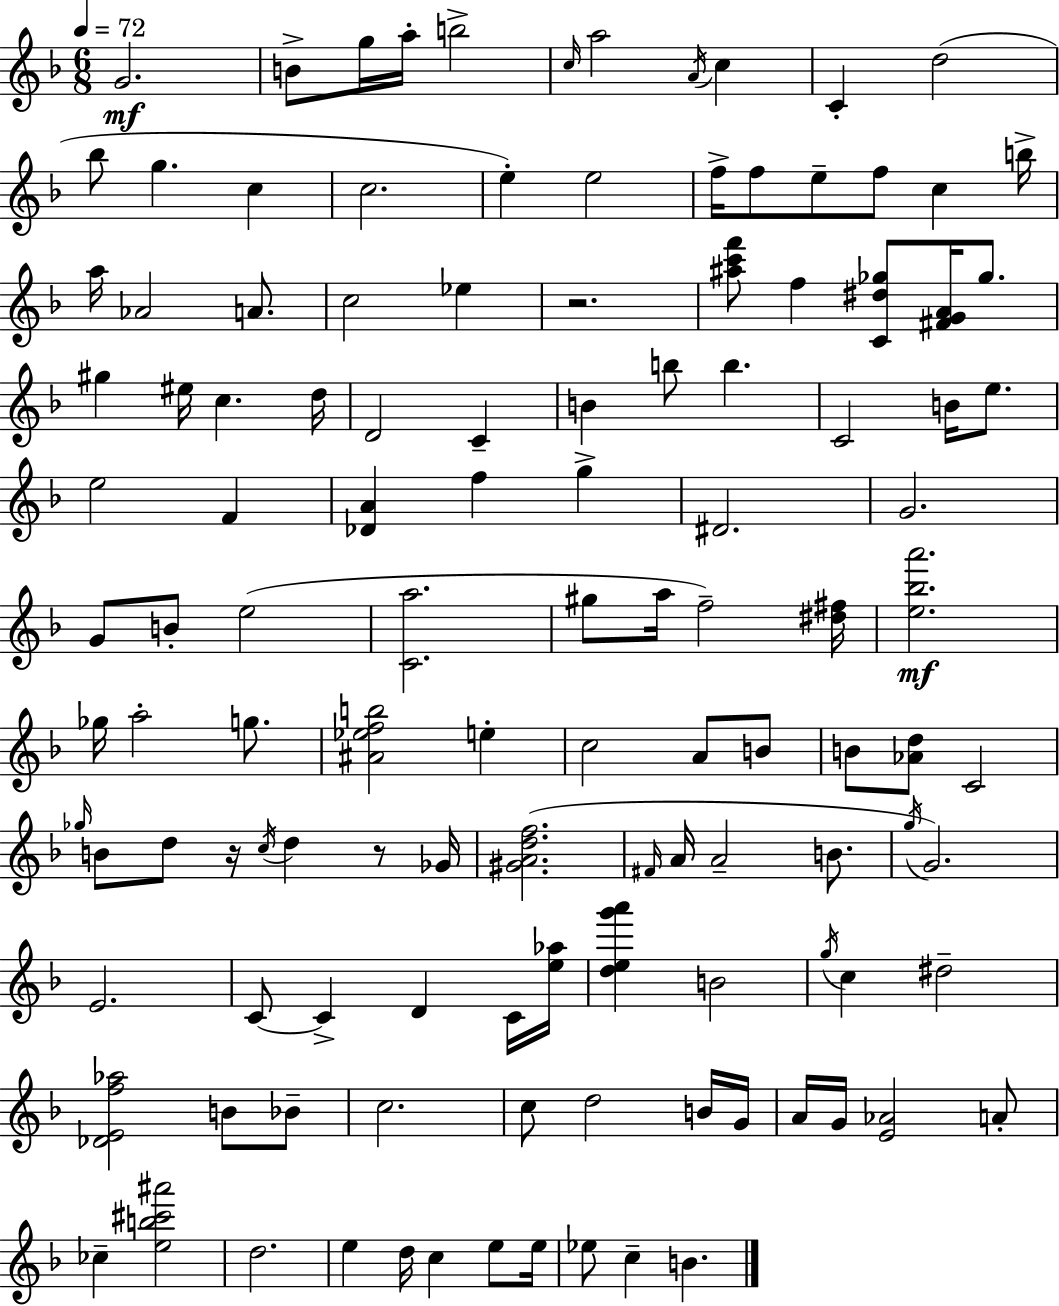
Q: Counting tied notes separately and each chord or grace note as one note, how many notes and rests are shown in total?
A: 122